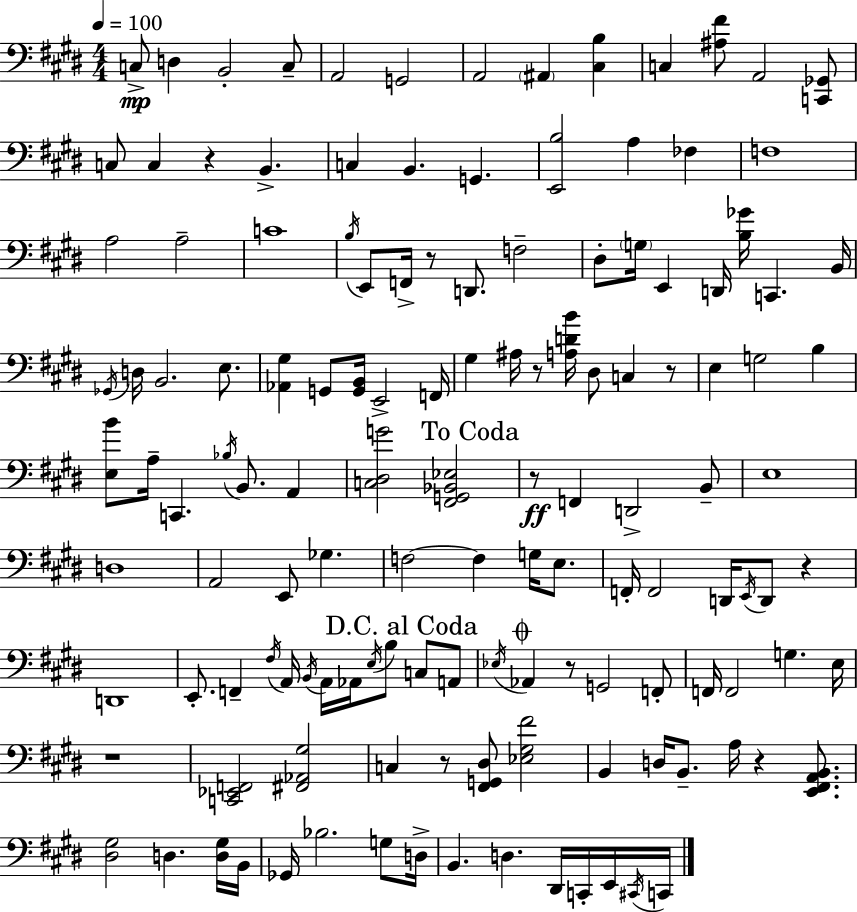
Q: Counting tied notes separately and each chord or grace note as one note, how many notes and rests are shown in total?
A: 135